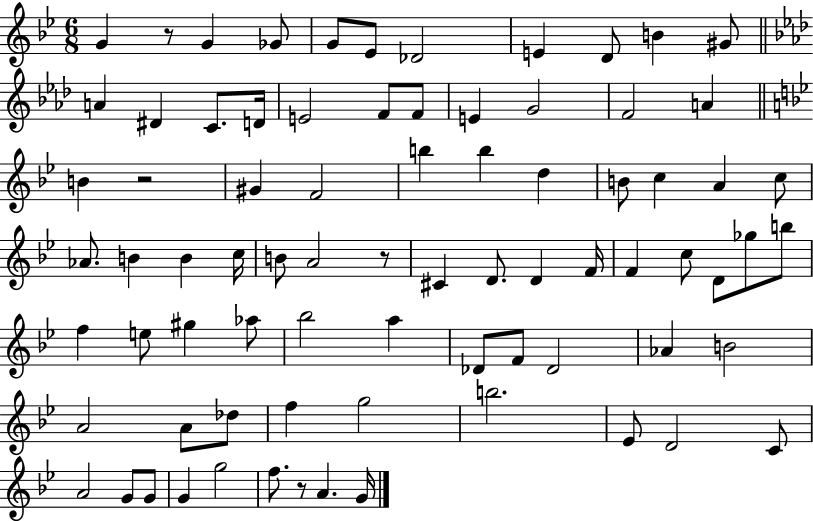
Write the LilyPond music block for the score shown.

{
  \clef treble
  \numericTimeSignature
  \time 6/8
  \key bes \major
  g'4 r8 g'4 ges'8 | g'8 ees'8 des'2 | e'4 d'8 b'4 gis'8 | \bar "||" \break \key f \minor a'4 dis'4 c'8. d'16 | e'2 f'8 f'8 | e'4 g'2 | f'2 a'4 | \break \bar "||" \break \key bes \major b'4 r2 | gis'4 f'2 | b''4 b''4 d''4 | b'8 c''4 a'4 c''8 | \break aes'8. b'4 b'4 c''16 | b'8 a'2 r8 | cis'4 d'8. d'4 f'16 | f'4 c''8 d'8 ges''8 b''8 | \break f''4 e''8 gis''4 aes''8 | bes''2 a''4 | des'8 f'8 des'2 | aes'4 b'2 | \break a'2 a'8 des''8 | f''4 g''2 | b''2. | ees'8 d'2 c'8 | \break a'2 g'8 g'8 | g'4 g''2 | f''8. r8 a'4. g'16 | \bar "|."
}